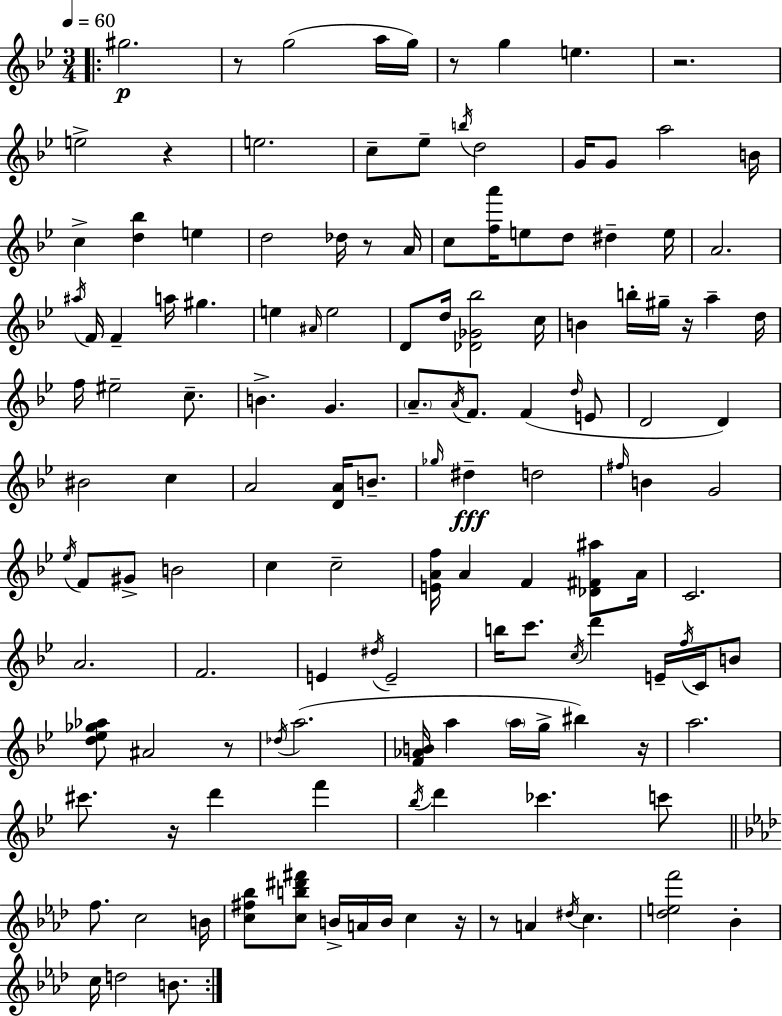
G#5/h. R/e G5/h A5/s G5/s R/e G5/q E5/q. R/h. E5/h R/q E5/h. C5/e Eb5/e {B5/s} D5/h G4/s G4/e A5/h B4/s C5/q [D5,Bb5]/q E5/q D5/h Db5/s R/e A4/s C5/e [F5,A6]/s E5/e D5/e D#5/q E5/s A4/h. {A#5/s} F4/s F4/q A5/s G#5/q. E5/q {A#4/s} E5/h D4/e D5/s [Db4,Gb4,Bb5]/h C5/s B4/q B5/s G#5/s R/s A5/q D5/s F5/s E#5/h C5/e. B4/q. G4/q. A4/e. {A4/s} F4/e. F4/q {D5/s} E4/e D4/h D4/q B#4/h C5/q A4/h [D4,A4]/s B4/e. {Gb5/s} D#5/q D5/h {F#5/s} B4/q G4/h {Eb5/s} F4/e G#4/e B4/h C5/q C5/h [E4,A4,F5]/s A4/q F4/q [Db4,F#4,A#5]/e A4/s C4/h. A4/h. F4/h. E4/q {D#5/s} E4/h B5/s C6/e. {C5/s} D6/q E4/s {F5/s} C4/s B4/e [D5,Eb5,Gb5,Ab5]/e A#4/h R/e {Db5/s} A5/h. [F4,Ab4,B4]/s A5/q A5/s G5/s B#5/q R/s A5/h. C#6/e. R/s D6/q F6/q {Bb5/s} D6/q Cb6/q. C6/e F5/e. C5/h B4/s [C5,F#5,Bb5]/e [C5,B5,D#6,F#6]/e B4/s A4/s B4/s C5/q R/s R/e A4/q {D#5/s} C5/q. [Db5,E5,F6]/h Bb4/q C5/s D5/h B4/e.